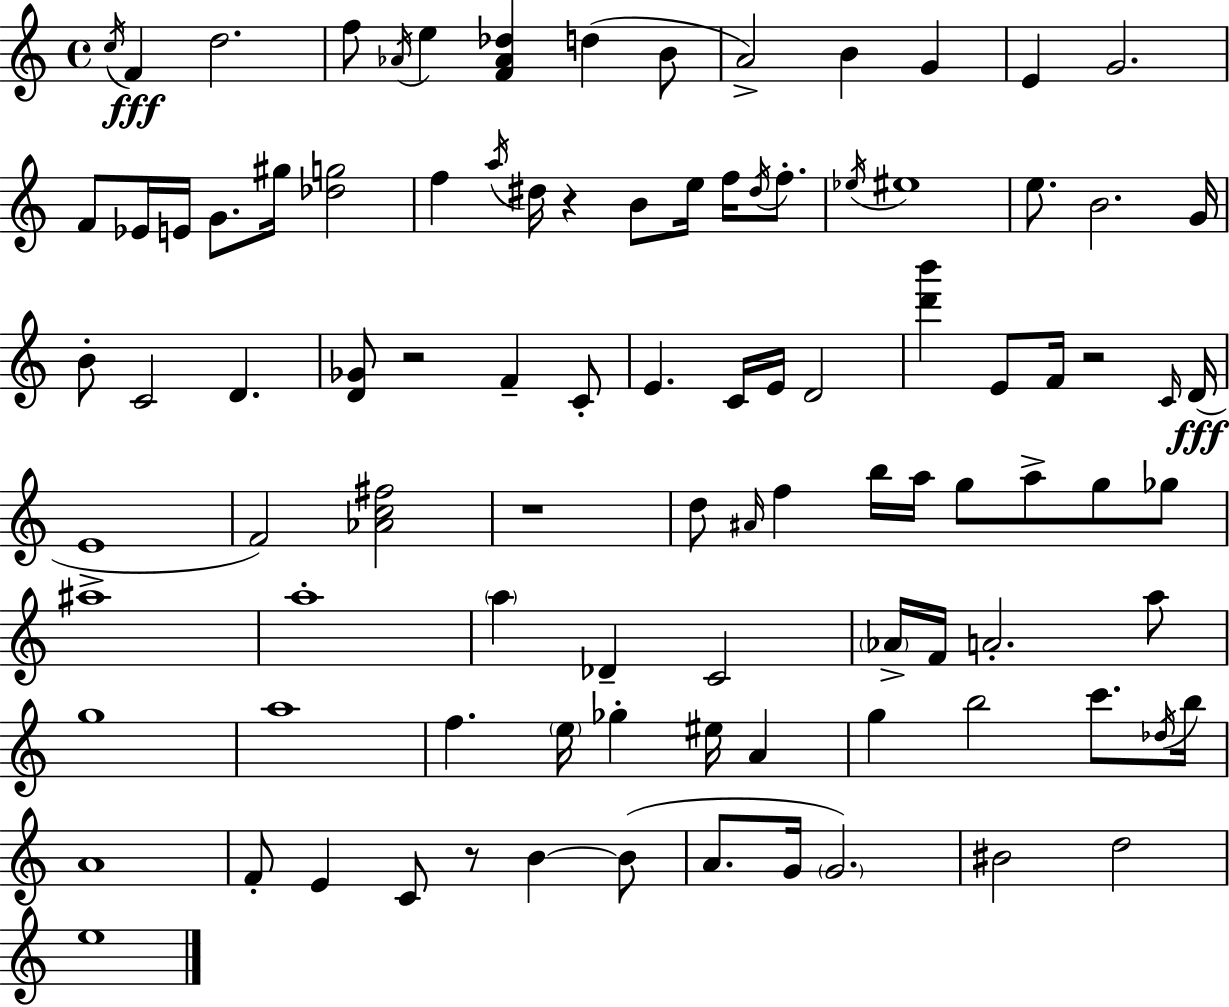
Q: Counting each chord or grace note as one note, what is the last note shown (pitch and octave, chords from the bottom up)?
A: E5